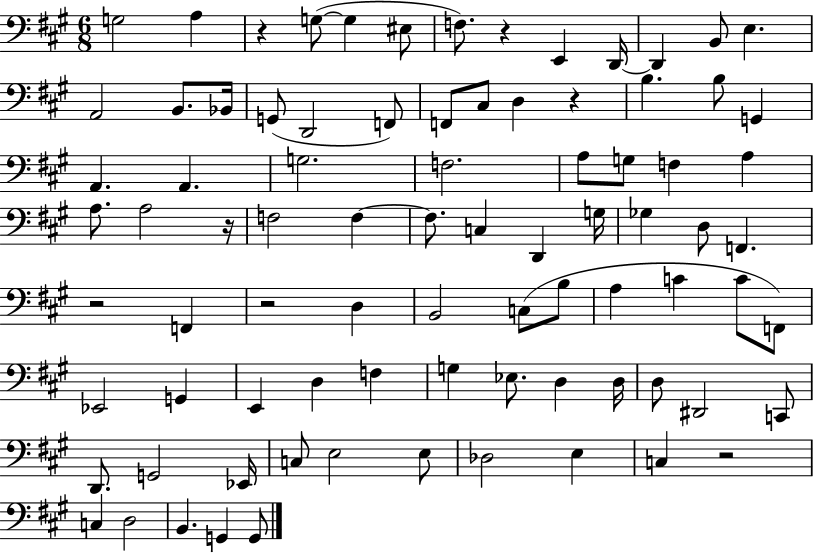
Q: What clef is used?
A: bass